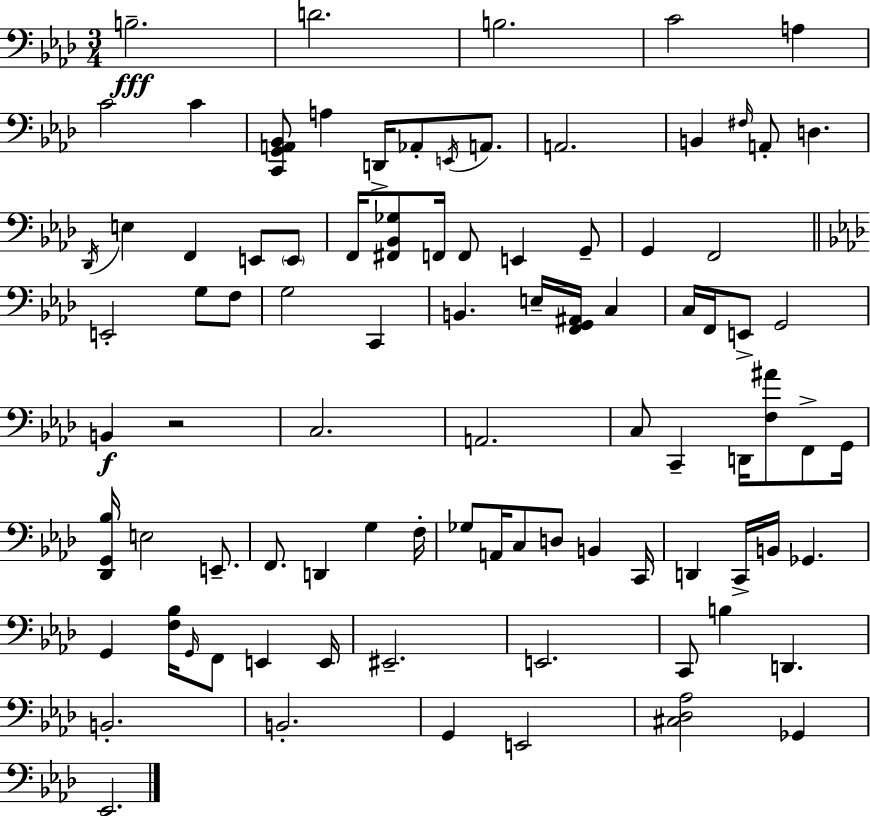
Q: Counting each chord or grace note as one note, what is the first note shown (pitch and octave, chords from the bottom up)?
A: B3